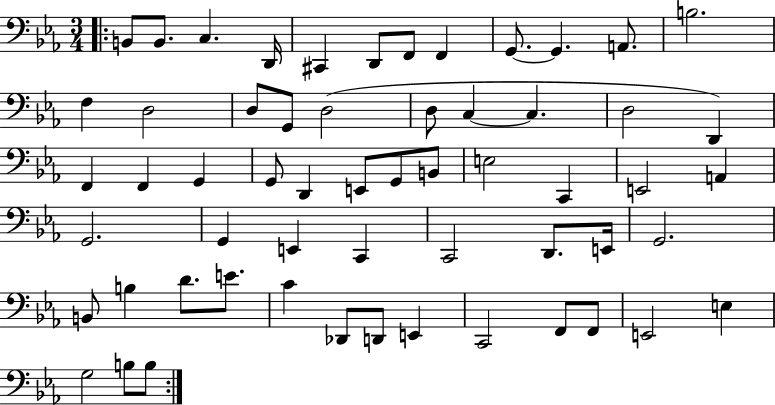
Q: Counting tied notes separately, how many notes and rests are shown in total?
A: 58